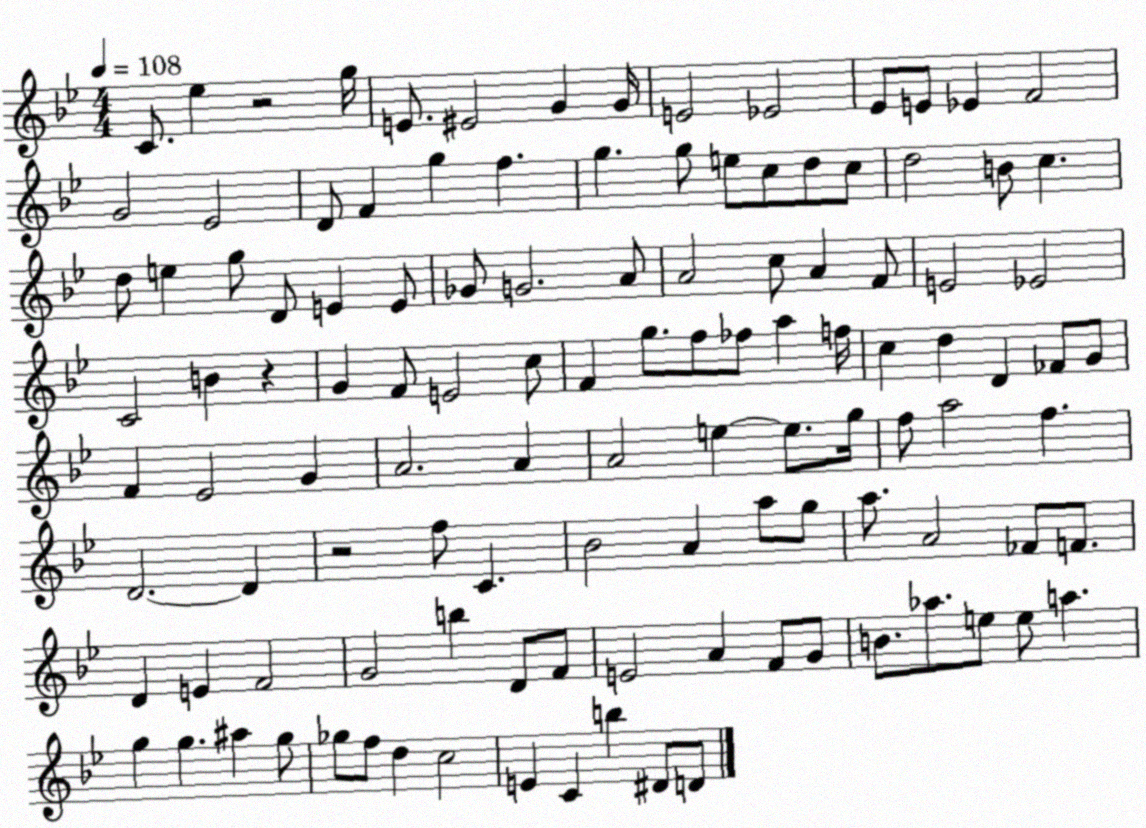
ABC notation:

X:1
T:
M:4/4
L:1/8
Q:1/4=108
K:Bb
C3/2 e2 z4 g/2 | =E3/2 ^E4 G2 G/2 | =E4 _E4 | E =E _E2 F4 |
G4 E4 | D F2 g2 f3 | g3 g =e c d c | d4 =B c3 |
d =e2 g D =E2 =E | _G =G6 A | A4 c A2 F | =E4 _E4 |
C4 =B2 z2 | G2 F =E4 c | F2 g3/2 f _f a2 =f/2 | c2 d2 D2 _F G |
F2 E4 G2 | A6 A2 | A4 =e2- =e3/2 g/2 | f a4 f3 |
D6- D2 | z4 f C3 | B4 A2 a g | a3/2 A4 _F =F3/2 |
D2 =E2 F4 | G4 =b2 D F | =E4 A2 F G | =B3/2 _a3/2 =e =e =a3 |
g2 g3 ^a2 g | _g f d2 c4 | =E2 C2 =b2 ^D =D |]